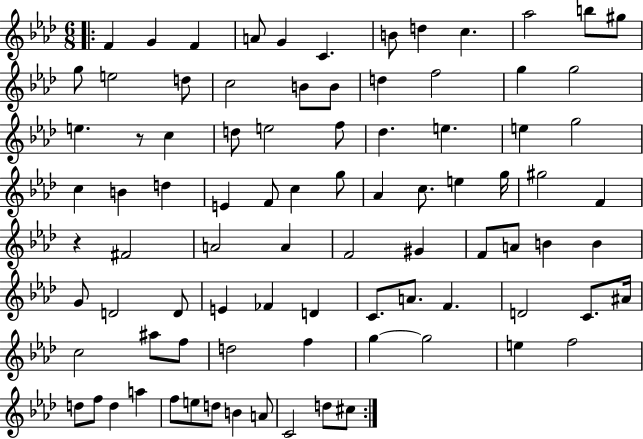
X:1
T:
M:6/8
L:1/8
K:Ab
|: F2 G2 F2 | =A G2 C3 | =B =d2 c3 | a4 =b ^g |
g =e4 =d | c4 =B =B | =d2 f4 | g2 g4 |
=e3 z c2 | =d =e4 f | d3 =e3 | =e2 g4 |
c2 =B2 =d2 | =E2 F c2 g | A2 c3/2 =e2 g/2 | ^g4 F2 |
z2 ^F4 | =A4 =A2 | F4 ^G2 | F =A =B2 =B2 |
G =D4 =D | =E2 _F2 =D2 | C3/2 =A3/2 F3 | =D4 C3/2 ^A/2 |
c4 ^a f | =d4 f2 | g2- g4 | =e2 f4 |
=d f =d2 =a2 | f =e =d =B2 =A | C4 =d ^c :|